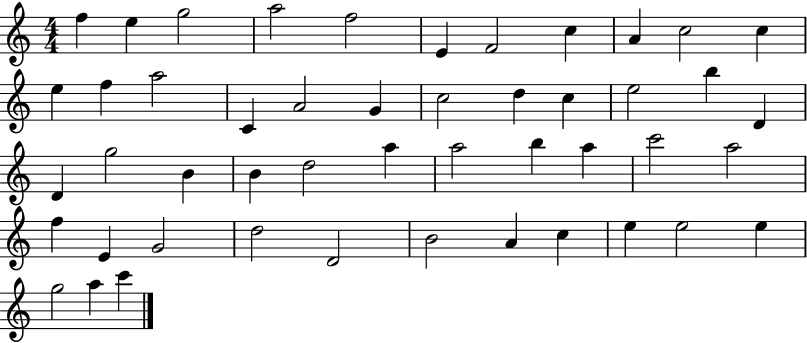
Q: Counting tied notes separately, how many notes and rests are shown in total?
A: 48